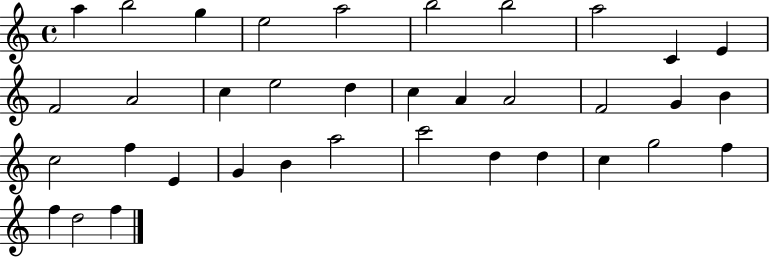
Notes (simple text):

A5/q B5/h G5/q E5/h A5/h B5/h B5/h A5/h C4/q E4/q F4/h A4/h C5/q E5/h D5/q C5/q A4/q A4/h F4/h G4/q B4/q C5/h F5/q E4/q G4/q B4/q A5/h C6/h D5/q D5/q C5/q G5/h F5/q F5/q D5/h F5/q